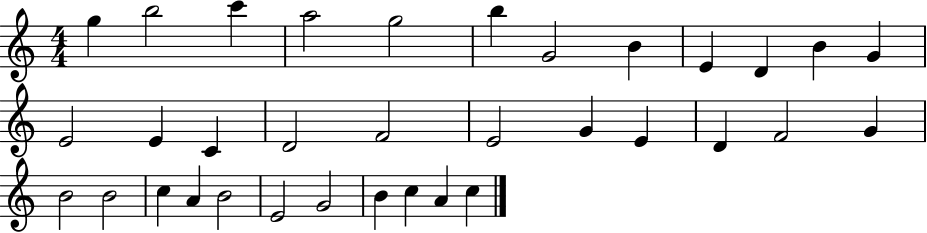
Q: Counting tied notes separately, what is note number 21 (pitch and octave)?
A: D4